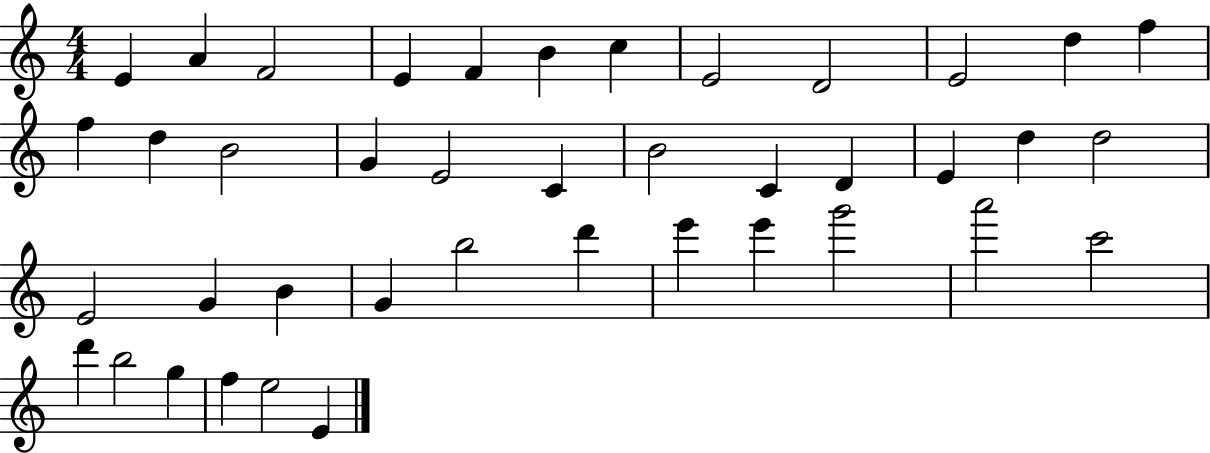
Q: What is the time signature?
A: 4/4